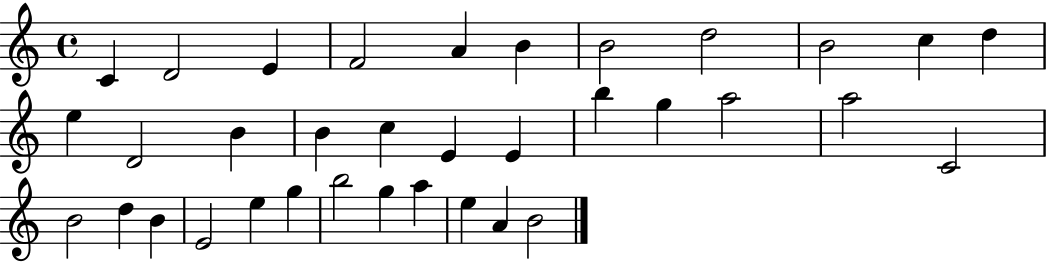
X:1
T:
M:C
L:1/8
K:C
C2 D4 E2 | F4 A2 B2 | B4 d4 | B4 c2 d2 |
e2 D4 B2 | B2 c2 E2 E2 | b2 g2 a4 | a4 C4 |
B4 d2 B2 | E4 e2 g2 | b4 g2 a2 | e2 A2 B4 |]